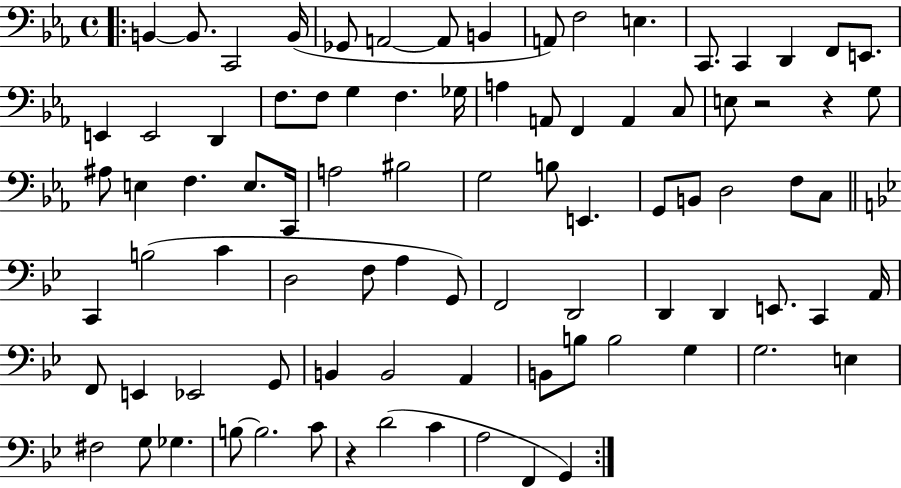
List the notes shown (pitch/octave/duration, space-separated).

B2/q B2/e. C2/h B2/s Gb2/e A2/h A2/e B2/q A2/e F3/h E3/q. C2/e. C2/q D2/q F2/e E2/e. E2/q E2/h D2/q F3/e. F3/e G3/q F3/q. Gb3/s A3/q A2/e F2/q A2/q C3/e E3/e R/h R/q G3/e A#3/e E3/q F3/q. E3/e. C2/s A3/h B#3/h G3/h B3/e E2/q. G2/e B2/e D3/h F3/e C3/e C2/q B3/h C4/q D3/h F3/e A3/q G2/e F2/h D2/h D2/q D2/q E2/e. C2/q A2/s F2/e E2/q Eb2/h G2/e B2/q B2/h A2/q B2/e B3/e B3/h G3/q G3/h. E3/q F#3/h G3/e Gb3/q. B3/e B3/h. C4/e R/q D4/h C4/q A3/h F2/q G2/q